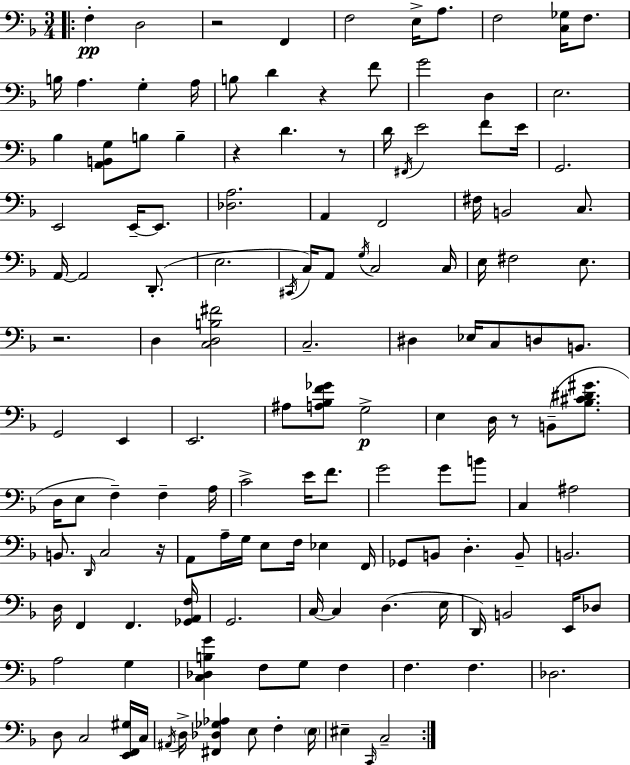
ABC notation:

X:1
T:
M:3/4
L:1/8
K:F clef=bass
|: !pp!.F,2 D,4 | z4 F,,2 | F,4 !accent!E,/2 A,3/2 | F,4 [C,_G,]/2 F,3/2 |
=B,/2 A,3 .G,2 A,/2 | =B, D2 z2 F | G4 D,2 | E,6 |
B,2 [A,,=B,,G,] =B, !tenuto!=B,2 | z2 D3 z | D/2 {/^F,,/2} E4 =F E/2 | G,,6 |
E,,4 !tenuto!E,,/2- E,,3/2 | [_D,A,]6 | A,,2 F,,4 | ^F,/2 =B,,4 C,3/2 |
A,,/2- A,,4 (.D,,3/2 | E,6 | {/^C,,/2} =C,/2) A,, {/G,/2} =C,4 =C,/2 | E,/2 ^F,4 E,3/2 |
z6 | D,2 [C,D,=B,^F]4 | !tenuto!C,6 | ^D,2 _E,/2 C, =D, =B,,3/2 |
G,,4 E,,2 | E,,6 | ^A, [=A,B,F_G] !p!!accent!=G,4 | E,2 D,/2 z (!tenuto!=B,, [_B,^C^D^G]3/2 |
D,/2 E, !tenuto!F,2) !tenuto!F,2 A,/2 | !accent!C4 E/2 F3/2 | G4 G =B | C,2 ^A,4 |
=B,,3/2 {D,,/2} C,4 z/2 | A,, !tenuto!A,/2 G,/2 E, F,/2 _E,2 F,,/2 | _G,, =B,, .D,3 !tenuto!=B,, | =B,,6 |
D,/2 F,,2 F,,3 [_G,,A,,F,]/2 | G,,6 | C,/2- C,2 (D,3 E,/2 | D,,/2) =B,,4 E,,/2 _D, |
A,4 G,2 | [C,_D,=B,G]2 F, G, F,2 | F,3 F,3 | _D,6 |
D, C,4 [E,,F,,^G,]/2 C,/2 | {/^A,,/2} !accent!D,/2 [^F,,_D,_G,_A,]2 E, .=F,2 E,/2 | !tenuto!^E,2 {C,,/2} !tenuto!C,4 :|